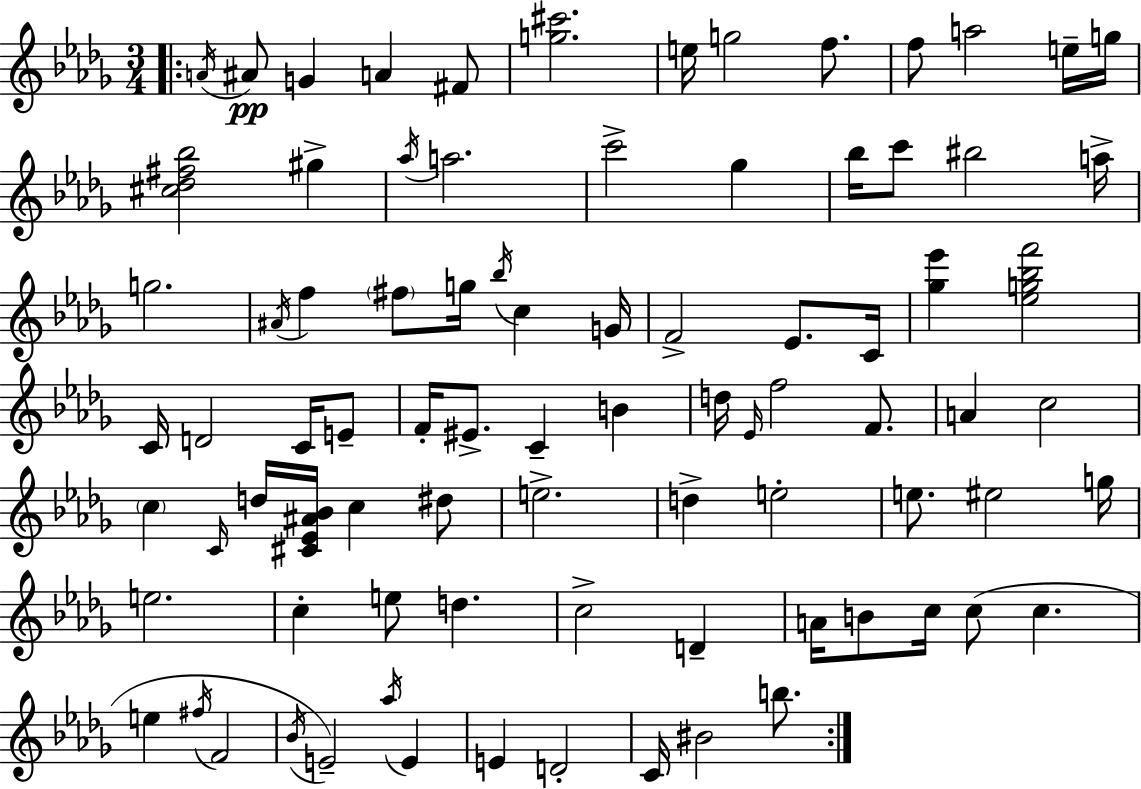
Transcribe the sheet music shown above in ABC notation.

X:1
T:
M:3/4
L:1/8
K:Bbm
|: {/=A/2} !pp!^A =G2 =A2 ^F | [=g^c']6 | =e/2 =g4 f3/2 | f =a4 !tenuto!=e/2 =g/2 |
[^cd^fb]4 !accent!^g2 | {/a/2} =a6 | !accent!c'4 g2 | b/2 c' ^b4 !accent!=a/2 |
=g6 | {/^A/2} f2 ^f =g/2 {/b/2} c2 =G/2 | !accent!F4 E3/2 C/2 | [ge']2 [e=gbf']4 |
C/2 =D4 C/2 !tenuto!=E | .F/2 !accent!^E3/2 !tenuto!C2 =B2 | =d/2 {E/2} f4 F3/2 | =A2 c4 |
c2 {C/2} =d/2 [^CE^AB]/2 =c2 ^d | !accent!=e6 | !accent!=d2 .=e4 | =e3/2 ^e4 =g/2 |
=e6 | .c2 =e =d3 | !accent!c4 !tenuto!=D2 | =A/2 =B c/2 (c c3 |
=e2 {/^f/2} =F4 | {/B/2} !tenuto!=E4) {/a/2} =E2 | =E2 .=D4 | C/2 ^B4 =b3/2 :|